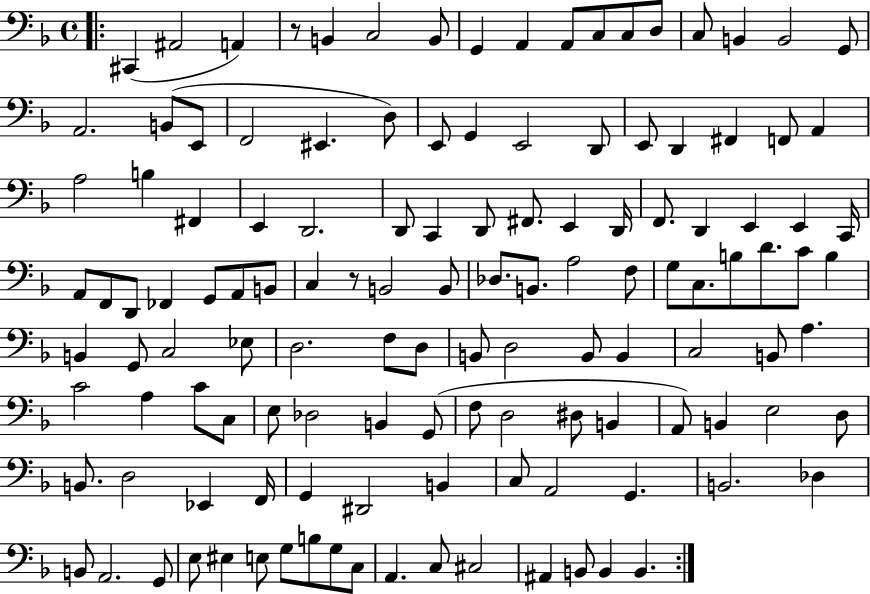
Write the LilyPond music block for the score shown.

{
  \clef bass
  \time 4/4
  \defaultTimeSignature
  \key f \major
  \repeat volta 2 { \bar ".|:" cis,4( ais,2 a,4) | r8 b,4 c2 b,8 | g,4 a,4 a,8 c8 c8 d8 | c8 b,4 b,2 g,8 | \break a,2. b,8( e,8 | f,2 eis,4. d8) | e,8 g,4 e,2 d,8 | e,8 d,4 fis,4 f,8 a,4 | \break a2 b4 fis,4 | e,4 d,2. | d,8 c,4 d,8 fis,8. e,4 d,16 | f,8. d,4 e,4 e,4 c,16 | \break a,8 f,8 d,8 fes,4 g,8 a,8 b,8 | c4 r8 b,2 b,8 | des8. b,8. a2 f8 | g8 c8. b8 d'8. c'8 b4 | \break b,4 g,8 c2 ees8 | d2. f8 d8 | b,8 d2 b,8 b,4 | c2 b,8 a4. | \break c'2 a4 c'8 c8 | e8 des2 b,4 g,8( | f8 d2 dis8 b,4 | a,8) b,4 e2 d8 | \break b,8. d2 ees,4 f,16 | g,4 dis,2 b,4 | c8 a,2 g,4. | b,2. des4 | \break b,8 a,2. g,8 | e8 eis4 e8 g8 b8 g8 c8 | a,4. c8 cis2 | ais,4 b,8 b,4 b,4. | \break }
}